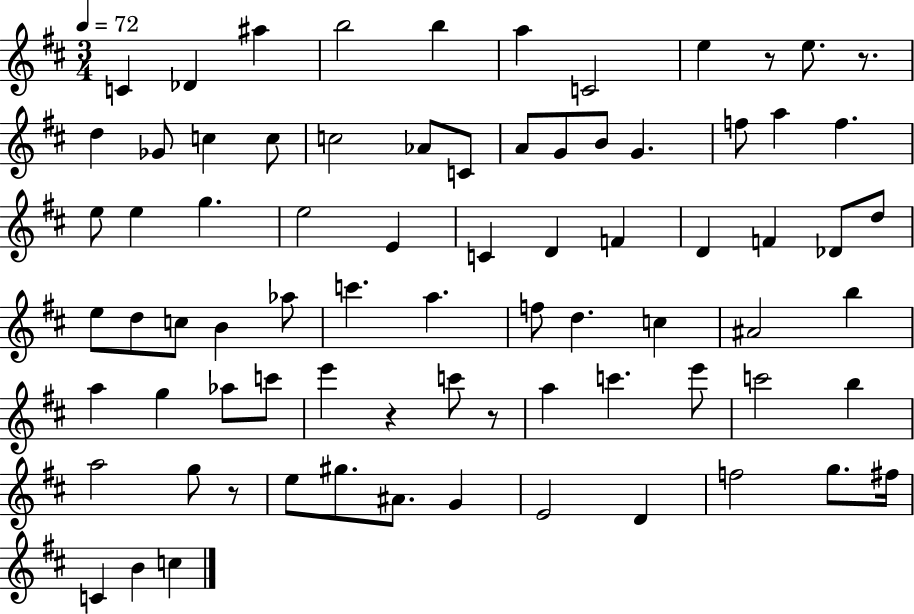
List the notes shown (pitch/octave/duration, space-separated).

C4/q Db4/q A#5/q B5/h B5/q A5/q C4/h E5/q R/e E5/e. R/e. D5/q Gb4/e C5/q C5/e C5/h Ab4/e C4/e A4/e G4/e B4/e G4/q. F5/e A5/q F5/q. E5/e E5/q G5/q. E5/h E4/q C4/q D4/q F4/q D4/q F4/q Db4/e D5/e E5/e D5/e C5/e B4/q Ab5/e C6/q. A5/q. F5/e D5/q. C5/q A#4/h B5/q A5/q G5/q Ab5/e C6/e E6/q R/q C6/e R/e A5/q C6/q. E6/e C6/h B5/q A5/h G5/e R/e E5/e G#5/e. A#4/e. G4/q E4/h D4/q F5/h G5/e. F#5/s C4/q B4/q C5/q